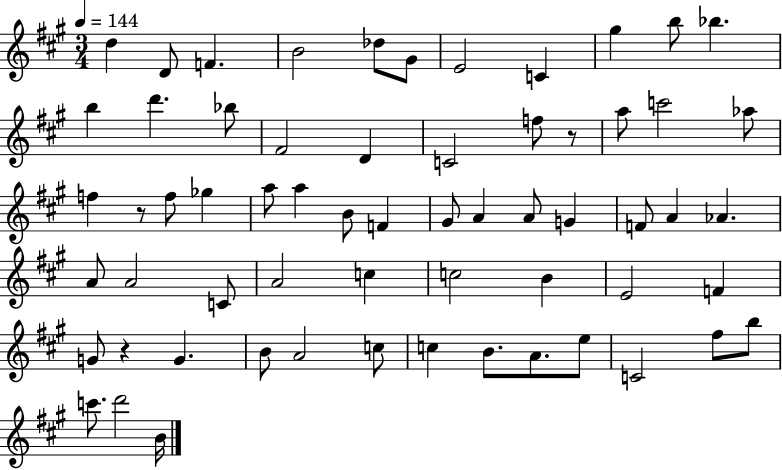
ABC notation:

X:1
T:
M:3/4
L:1/8
Q:1/4=144
K:A
d2 D =F3 | B4 _d G | E4 =C2 | g2 b _b3 |
b2 d'3 _b | F4 D2 | =C4 =f z | a =c'4 _a |
=f2 z =f _g2 | a a2 B =F2 | G A2 A =G2 | =F A2 _A3 |
A A4 =C | A4 =c2 | =c4 B2 | E4 =F2 |
=G z2 =G3 | B A4 =c | =c2 B3/2 A3/2 e | =C4 f b |
=c'3/2 d'4 B/2 |]